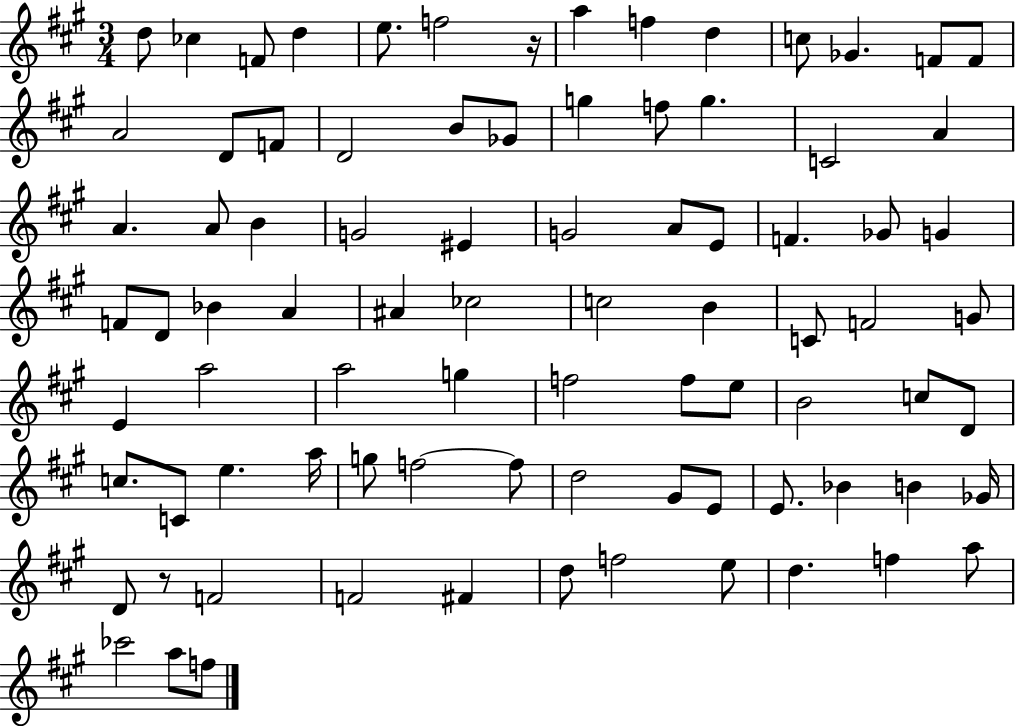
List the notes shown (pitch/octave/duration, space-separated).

D5/e Cb5/q F4/e D5/q E5/e. F5/h R/s A5/q F5/q D5/q C5/e Gb4/q. F4/e F4/e A4/h D4/e F4/e D4/h B4/e Gb4/e G5/q F5/e G5/q. C4/h A4/q A4/q. A4/e B4/q G4/h E#4/q G4/h A4/e E4/e F4/q. Gb4/e G4/q F4/e D4/e Bb4/q A4/q A#4/q Cb5/h C5/h B4/q C4/e F4/h G4/e E4/q A5/h A5/h G5/q F5/h F5/e E5/e B4/h C5/e D4/e C5/e. C4/e E5/q. A5/s G5/e F5/h F5/e D5/h G#4/e E4/e E4/e. Bb4/q B4/q Gb4/s D4/e R/e F4/h F4/h F#4/q D5/e F5/h E5/e D5/q. F5/q A5/e Cb6/h A5/e F5/e